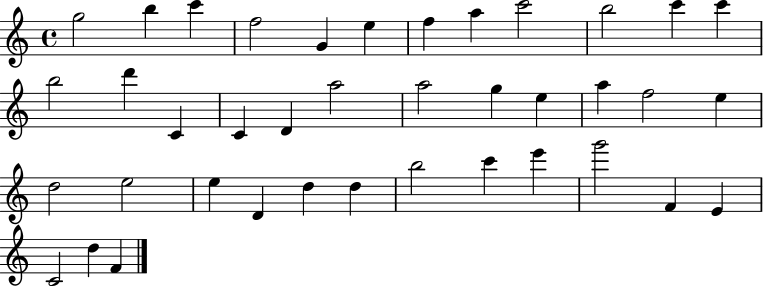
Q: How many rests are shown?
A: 0